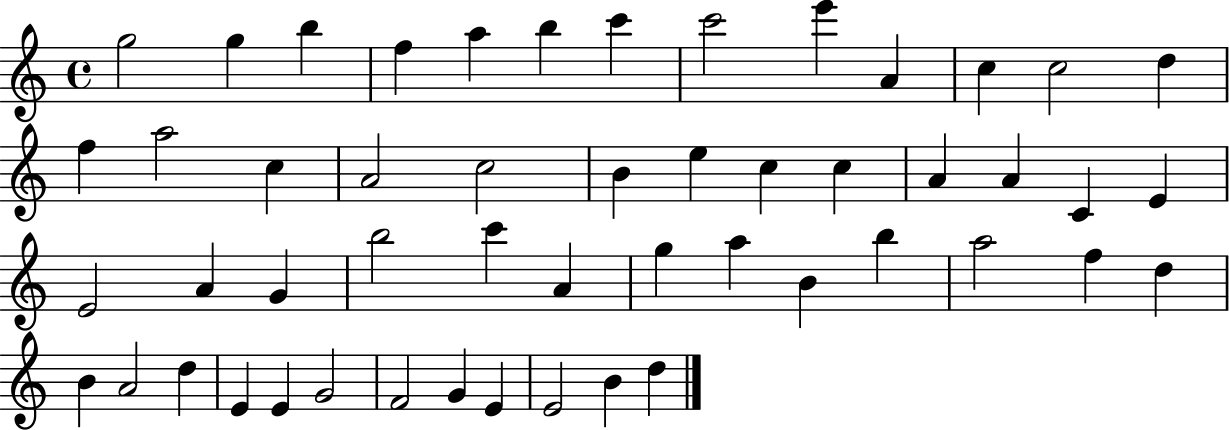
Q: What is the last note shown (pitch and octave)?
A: D5